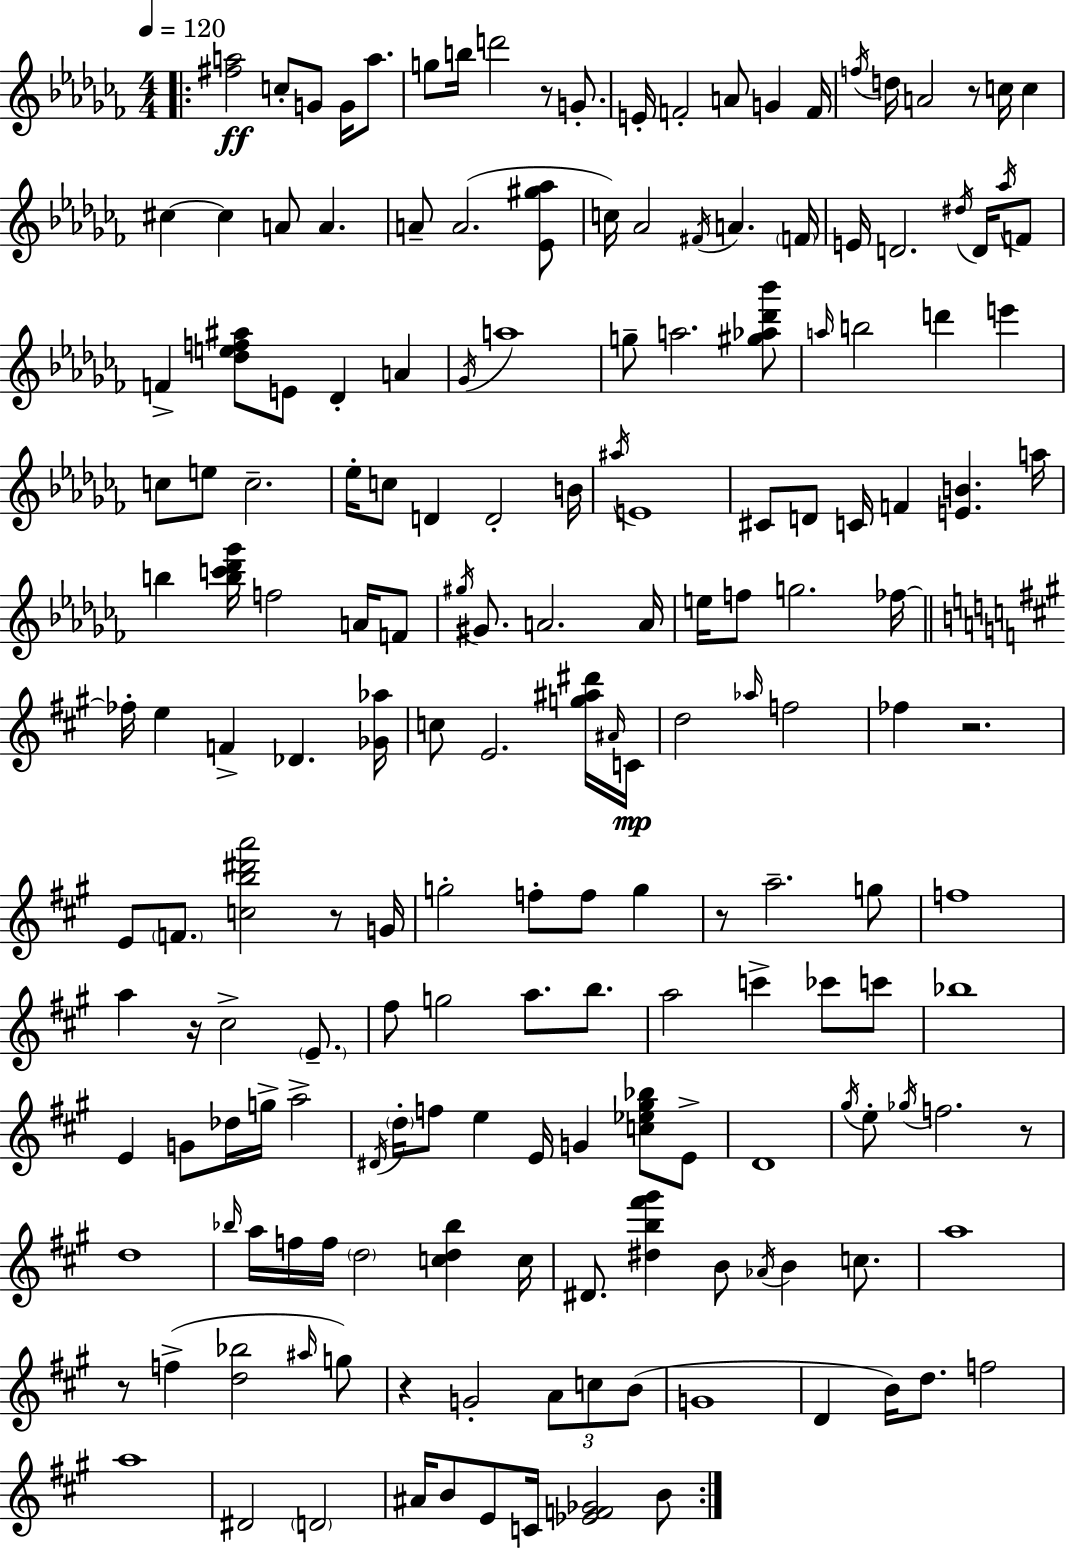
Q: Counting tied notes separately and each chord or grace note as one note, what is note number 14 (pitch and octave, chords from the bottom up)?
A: F4